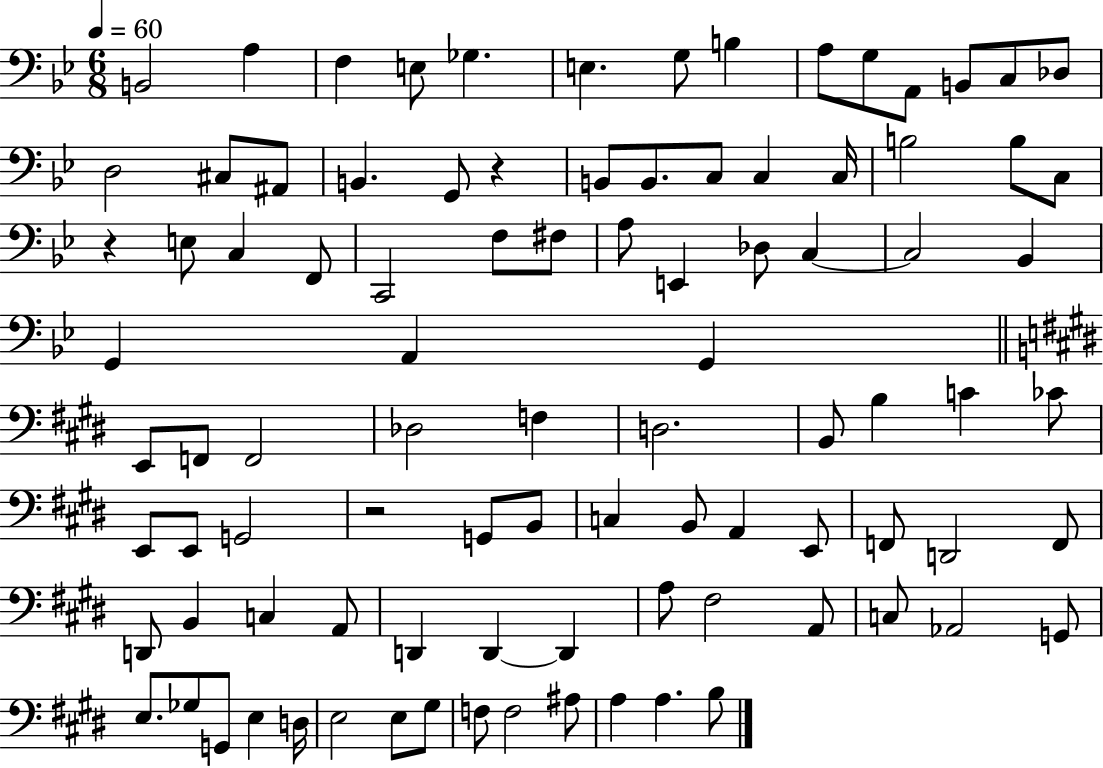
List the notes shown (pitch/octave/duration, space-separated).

B2/h A3/q F3/q E3/e Gb3/q. E3/q. G3/e B3/q A3/e G3/e A2/e B2/e C3/e Db3/e D3/h C#3/e A#2/e B2/q. G2/e R/q B2/e B2/e. C3/e C3/q C3/s B3/h B3/e C3/e R/q E3/e C3/q F2/e C2/h F3/e F#3/e A3/e E2/q Db3/e C3/q C3/h Bb2/q G2/q A2/q G2/q E2/e F2/e F2/h Db3/h F3/q D3/h. B2/e B3/q C4/q Cb4/e E2/e E2/e G2/h R/h G2/e B2/e C3/q B2/e A2/q E2/e F2/e D2/h F2/e D2/e B2/q C3/q A2/e D2/q D2/q D2/q A3/e F#3/h A2/e C3/e Ab2/h G2/e E3/e. Gb3/e G2/e E3/q D3/s E3/h E3/e G#3/e F3/e F3/h A#3/e A3/q A3/q. B3/e